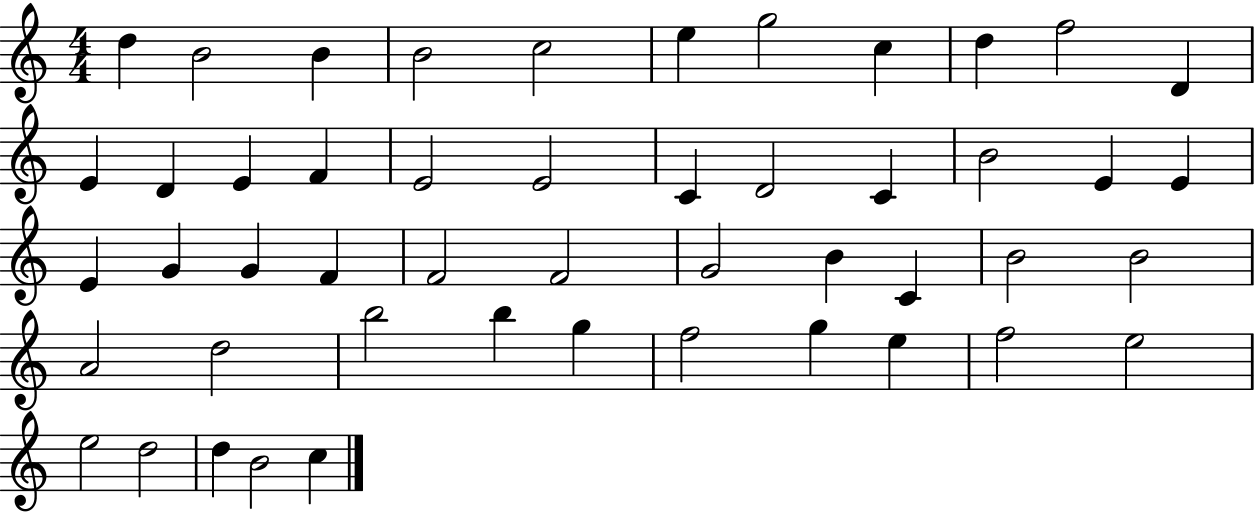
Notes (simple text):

D5/q B4/h B4/q B4/h C5/h E5/q G5/h C5/q D5/q F5/h D4/q E4/q D4/q E4/q F4/q E4/h E4/h C4/q D4/h C4/q B4/h E4/q E4/q E4/q G4/q G4/q F4/q F4/h F4/h G4/h B4/q C4/q B4/h B4/h A4/h D5/h B5/h B5/q G5/q F5/h G5/q E5/q F5/h E5/h E5/h D5/h D5/q B4/h C5/q